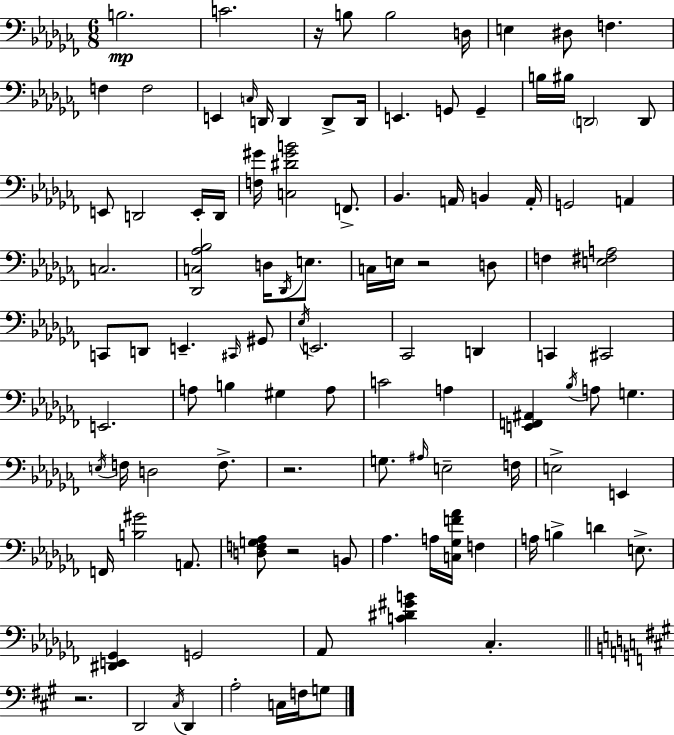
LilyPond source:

{
  \clef bass
  \numericTimeSignature
  \time 6/8
  \key aes \minor
  b2.\mp | c'2. | r16 b8 b2 d16 | e4 dis8 f4. | \break f4 f2 | e,4 \grace { c16 } d,16 d,4 d,8-> d,16 | e,4. g,8 g,4-- | b16 bis16 \parenthesize d,2 d,8 | \break e,8 d,2 e,16-. d,16 | <f gis'>16 <c dis' gis' b'>2 f,8.-> | bes,4. a,16 b,4 a,16-. | g,2 a,4 | \break c2. | <des, c aes bes>2 d16 \acciaccatura { des,16 } e8. | c16 e16 r2 d8 | f4 <e fis a>2 | \break c,8 d,8 e,4.-- \grace { cis,16 } gis,8 | \acciaccatura { ees16 } e,2. | ces,2 d,4 | c,4 cis,2 | \break e,2. | a8 b4 gis4 a8 | c'2 a4 | <e, f, ais,>4 \acciaccatura { bes16 } a8 g4. | \break \acciaccatura { e16 } f16 d2 f8.-> | r2. | g8. \grace { ais16 } e2-- f16 | e2-> e,4 | \break f,16 <b gis'>2 a,8. | <d f g aes>8 r2 b,8 | aes4. a16 <c ges f' aes'>16 f4 | a16 b4-> d'4 e8.-> | \break <dis, e, ges,>4 g,2 | aes,8 <c' dis' gis' b'>4 ces4.-. | \bar "||" \break \key a \major r2. | d,2 \acciaccatura { cis16 } d,4 | a2-. c16 f16 g8 | \bar "|."
}